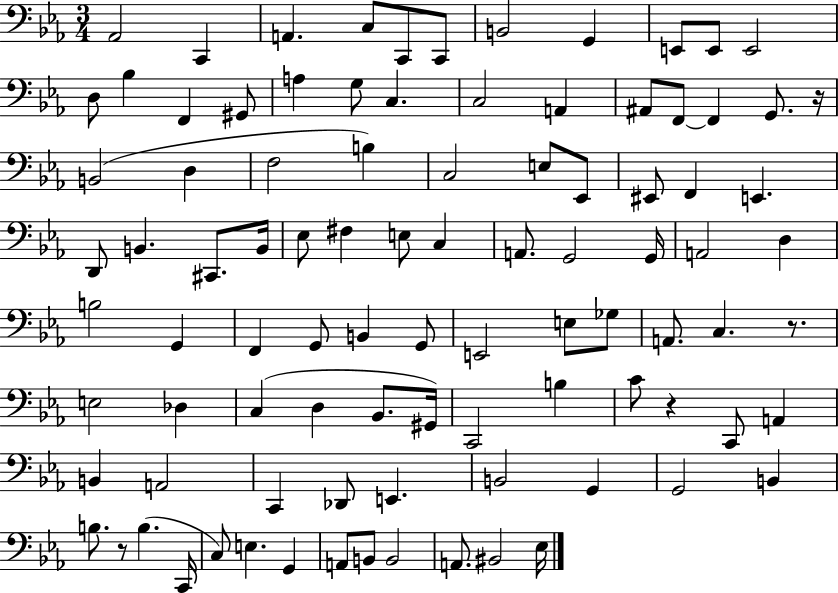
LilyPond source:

{
  \clef bass
  \numericTimeSignature
  \time 3/4
  \key ees \major
  aes,2 c,4 | a,4. c8 c,8 c,8 | b,2 g,4 | e,8 e,8 e,2 | \break d8 bes4 f,4 gis,8 | a4 g8 c4. | c2 a,4 | ais,8 f,8~ f,4 g,8. r16 | \break b,2( d4 | f2 b4) | c2 e8 ees,8 | eis,8 f,4 e,4. | \break d,8 b,4. cis,8. b,16 | ees8 fis4 e8 c4 | a,8. g,2 g,16 | a,2 d4 | \break b2 g,4 | f,4 g,8 b,4 g,8 | e,2 e8 ges8 | a,8. c4. r8. | \break e2 des4 | c4( d4 bes,8. gis,16) | c,2 b4 | c'8 r4 c,8 a,4 | \break b,4 a,2 | c,4 des,8 e,4. | b,2 g,4 | g,2 b,4 | \break b8. r8 b4.( c,16 | c8) e4. g,4 | a,8 b,8 b,2 | a,8. bis,2 ees16 | \break \bar "|."
}